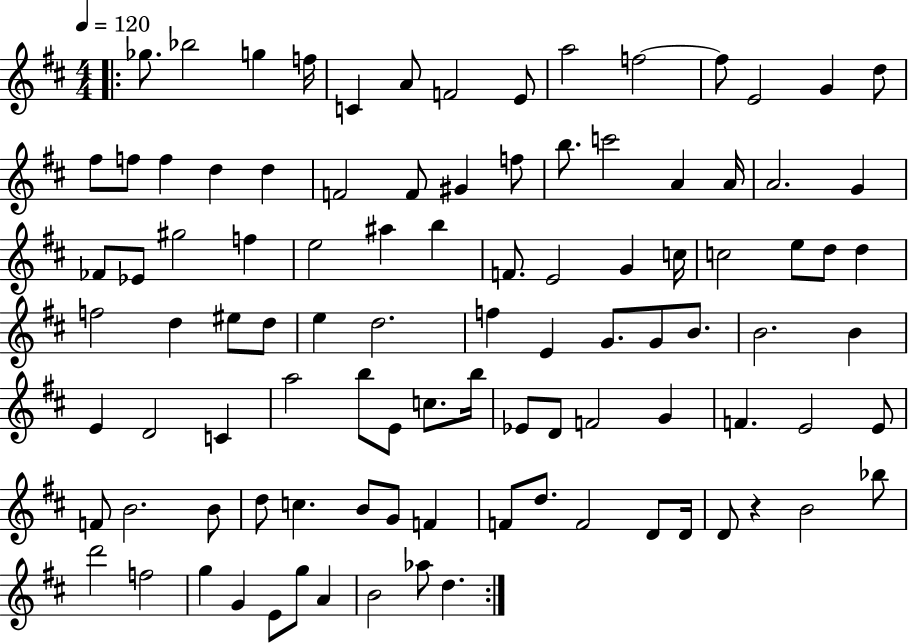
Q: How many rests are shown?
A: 1